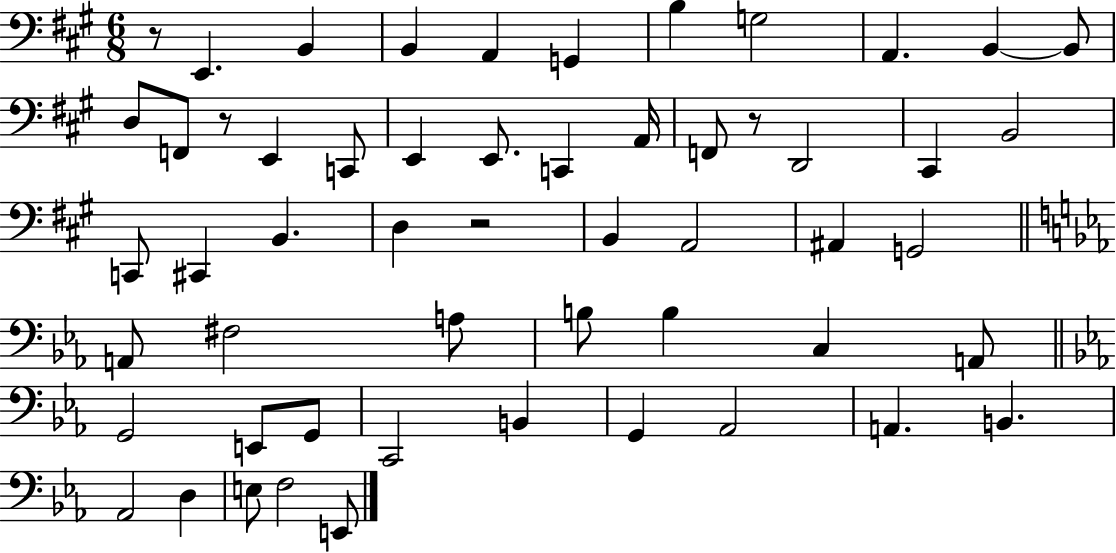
{
  \clef bass
  \numericTimeSignature
  \time 6/8
  \key a \major
  r8 e,4. b,4 | b,4 a,4 g,4 | b4 g2 | a,4. b,4~ b,8 | \break d8 f,8 r8 e,4 c,8 | e,4 e,8. c,4 a,16 | f,8 r8 d,2 | cis,4 b,2 | \break c,8 cis,4 b,4. | d4 r2 | b,4 a,2 | ais,4 g,2 | \break \bar "||" \break \key c \minor a,8 fis2 a8 | b8 b4 c4 a,8 | \bar "||" \break \key c \minor g,2 e,8 g,8 | c,2 b,4 | g,4 aes,2 | a,4. b,4. | \break aes,2 d4 | e8 f2 e,8 | \bar "|."
}